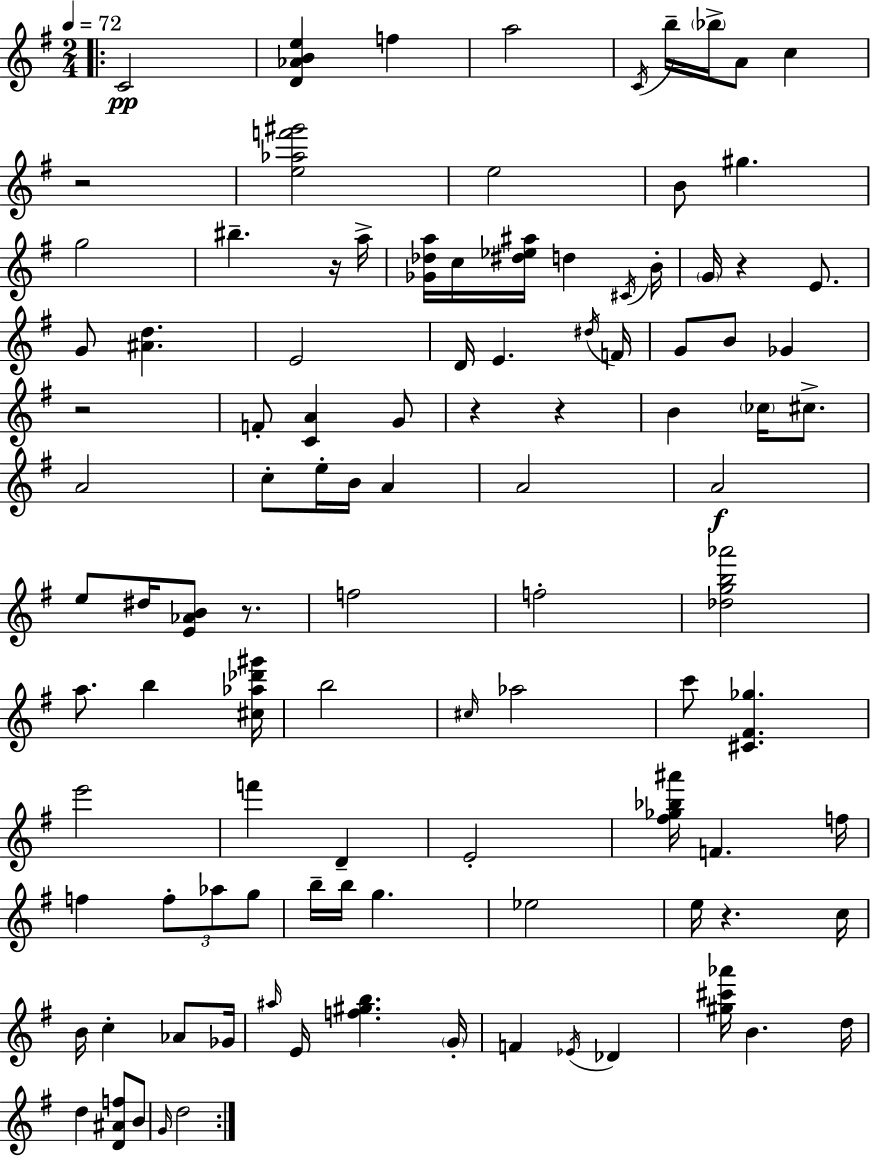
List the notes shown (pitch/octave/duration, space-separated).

C4/h [D4,Ab4,B4,E5]/q F5/q A5/h {C4/s} B5/s Bb5/s A4/e C5/q R/h [E5,Ab5,F6,G#6]/h E5/h B4/e G#5/q. G5/h B#5/q. R/s A5/s [Gb4,Db5,A5]/s C5/s [D#5,Eb5,A#5]/s D5/q {C#4/s} B4/s G4/s R/q E4/e. G4/e [A#4,D5]/q. E4/h D4/s E4/q. {D#5/s} F4/s G4/e B4/e Gb4/q R/h F4/e [C4,A4]/q G4/e R/q R/q B4/q Cb5/s C#5/e. A4/h C5/e E5/s B4/s A4/q A4/h A4/h E5/e D#5/s [E4,Ab4,B4]/e R/e. F5/h F5/h [Db5,G5,B5,Ab6]/h A5/e. B5/q [C#5,Ab5,Db6,G#6]/s B5/h {C#5/s} Ab5/h C6/e [C#4,F#4,Gb5]/q. E6/h F6/q D4/q E4/h [F#5,Gb5,Bb5,A#6]/s F4/q. F5/s F5/q 3(F5/e Ab5/e G5/e) B5/s B5/s G5/q. Eb5/h E5/s R/q. C5/s B4/s C5/q Ab4/e Gb4/s {A#5/s} E4/s [F5,G#5,B5]/q. G4/s F4/q {Eb4/s} Db4/q [G#5,C#6,Ab6]/s B4/q. D5/s D5/q [D4,A#4,F5]/e B4/e {G4/s} D5/h